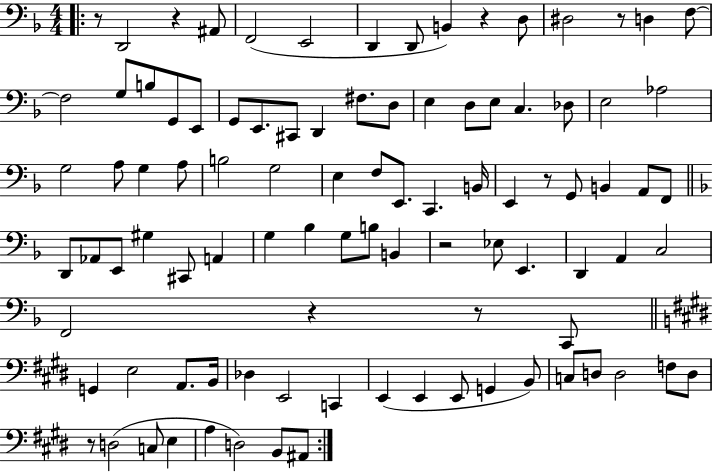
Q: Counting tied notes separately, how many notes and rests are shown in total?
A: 96